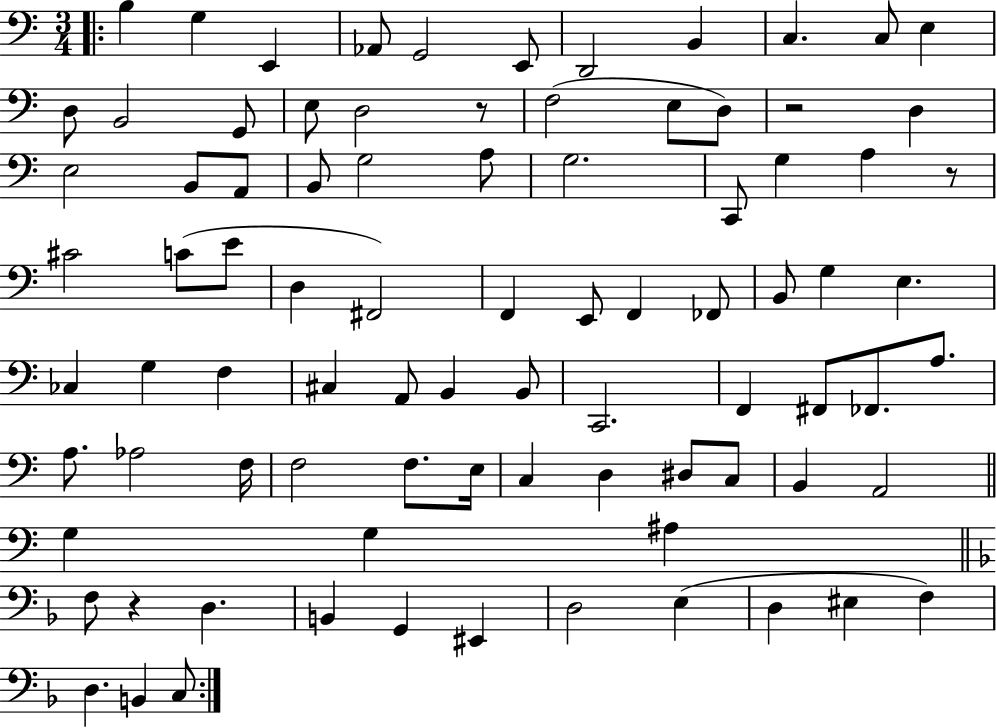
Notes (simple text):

B3/q G3/q E2/q Ab2/e G2/h E2/e D2/h B2/q C3/q. C3/e E3/q D3/e B2/h G2/e E3/e D3/h R/e F3/h E3/e D3/e R/h D3/q E3/h B2/e A2/e B2/e G3/h A3/e G3/h. C2/e G3/q A3/q R/e C#4/h C4/e E4/e D3/q F#2/h F2/q E2/e F2/q Fb2/e B2/e G3/q E3/q. Cb3/q G3/q F3/q C#3/q A2/e B2/q B2/e C2/h. F2/q F#2/e Fb2/e. A3/e. A3/e. Ab3/h F3/s F3/h F3/e. E3/s C3/q D3/q D#3/e C3/e B2/q A2/h G3/q G3/q A#3/q F3/e R/q D3/q. B2/q G2/q E#2/q D3/h E3/q D3/q E#3/q F3/q D3/q. B2/q C3/e